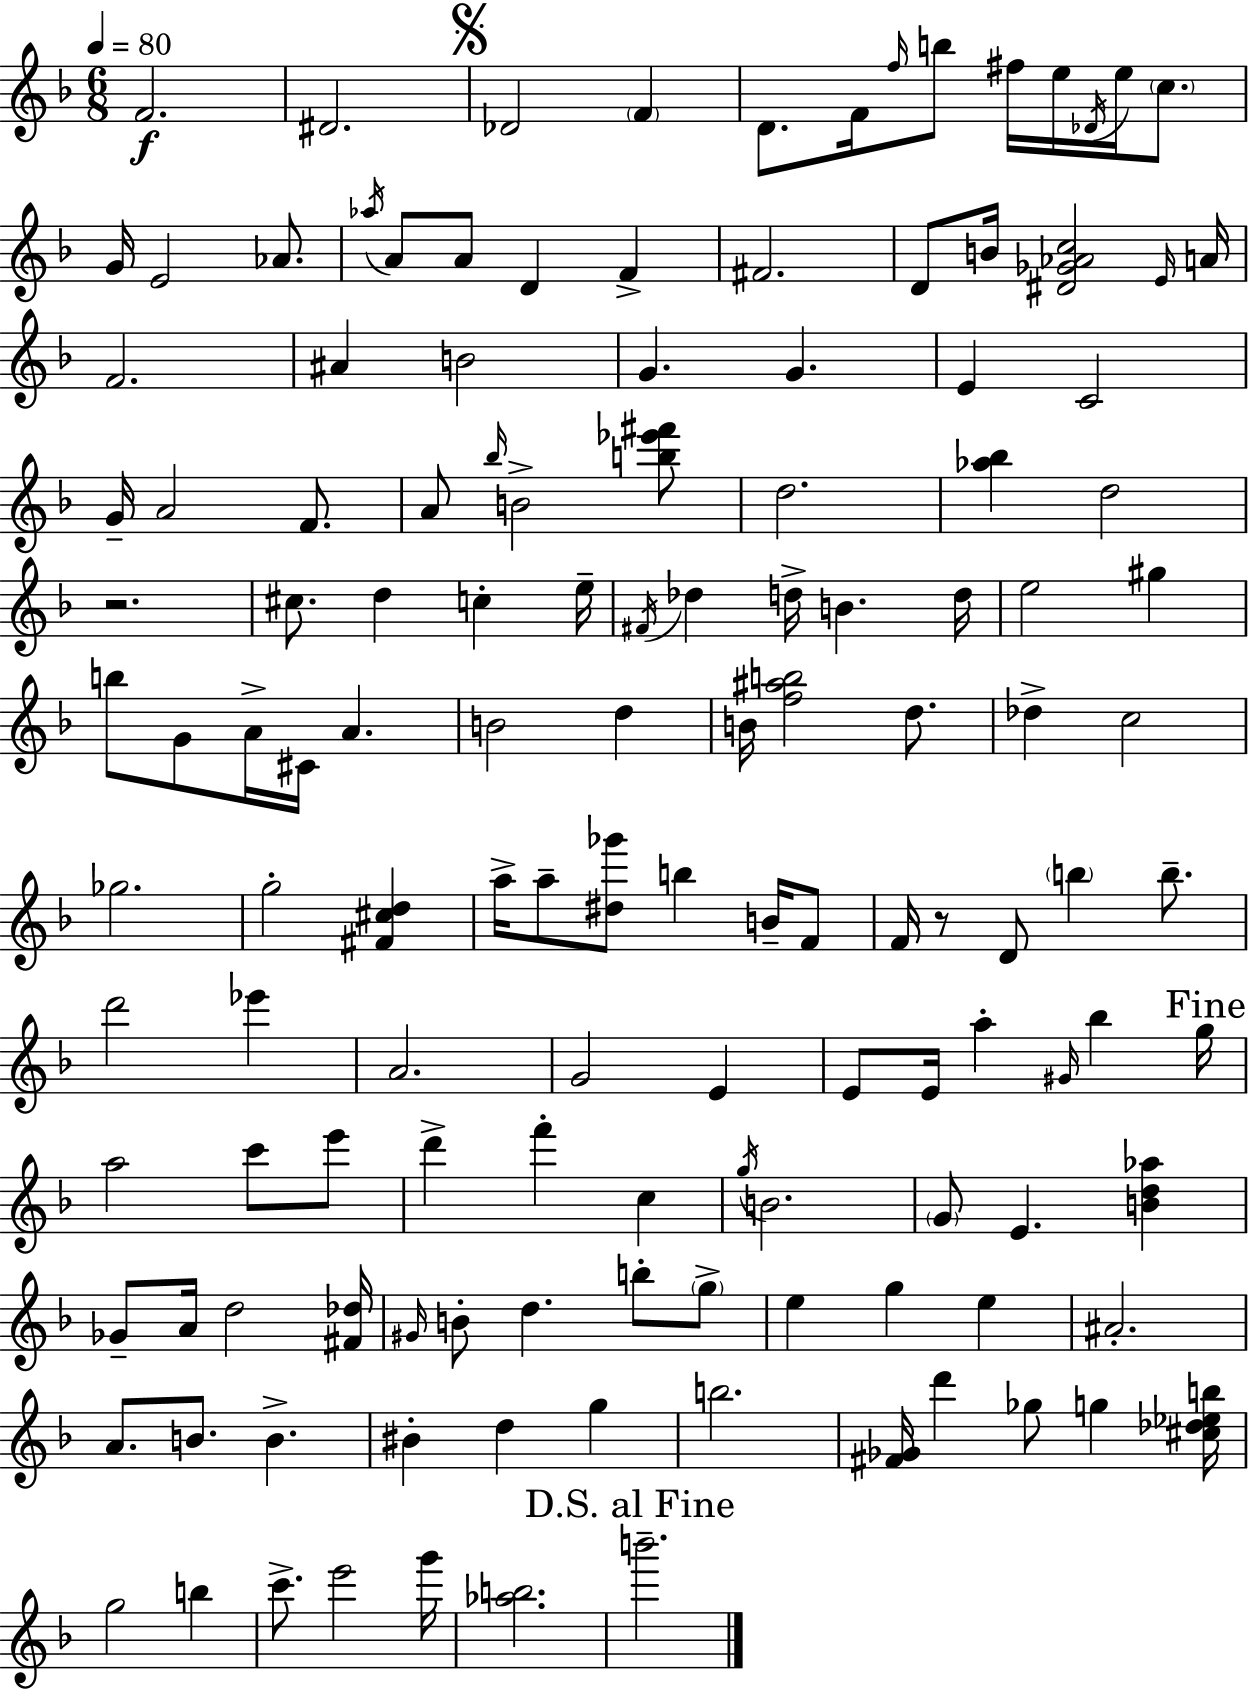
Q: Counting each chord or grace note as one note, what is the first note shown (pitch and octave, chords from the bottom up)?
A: F4